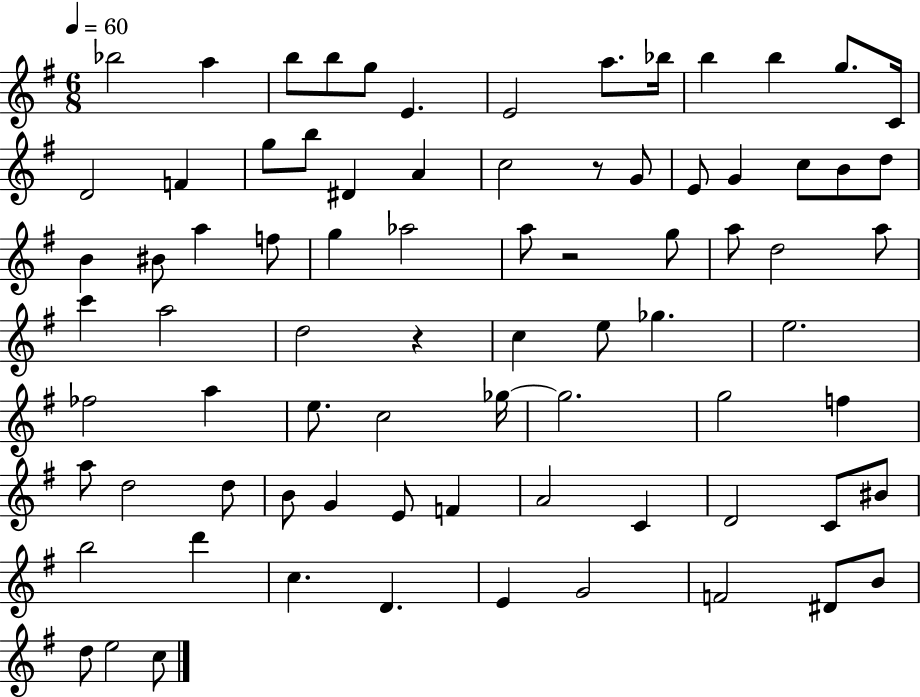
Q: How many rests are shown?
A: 3